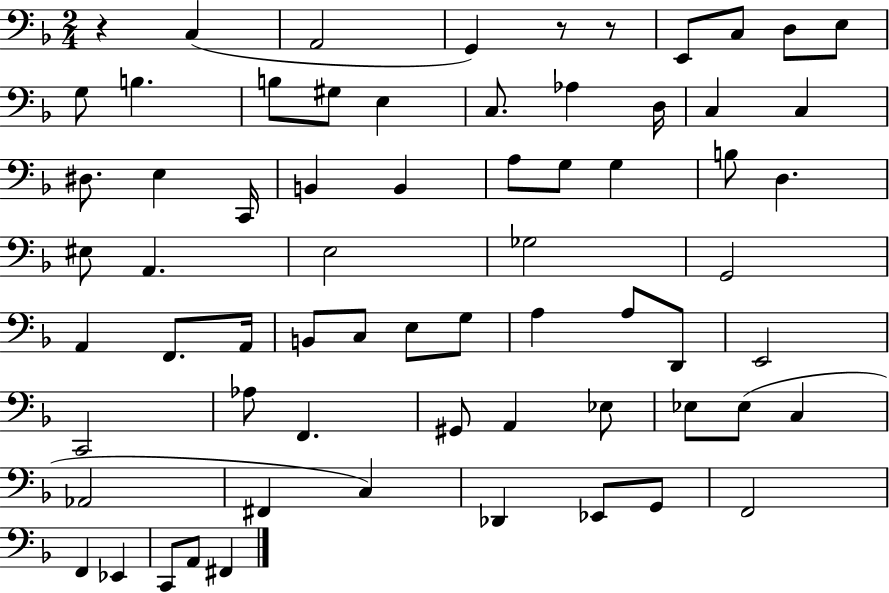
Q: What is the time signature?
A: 2/4